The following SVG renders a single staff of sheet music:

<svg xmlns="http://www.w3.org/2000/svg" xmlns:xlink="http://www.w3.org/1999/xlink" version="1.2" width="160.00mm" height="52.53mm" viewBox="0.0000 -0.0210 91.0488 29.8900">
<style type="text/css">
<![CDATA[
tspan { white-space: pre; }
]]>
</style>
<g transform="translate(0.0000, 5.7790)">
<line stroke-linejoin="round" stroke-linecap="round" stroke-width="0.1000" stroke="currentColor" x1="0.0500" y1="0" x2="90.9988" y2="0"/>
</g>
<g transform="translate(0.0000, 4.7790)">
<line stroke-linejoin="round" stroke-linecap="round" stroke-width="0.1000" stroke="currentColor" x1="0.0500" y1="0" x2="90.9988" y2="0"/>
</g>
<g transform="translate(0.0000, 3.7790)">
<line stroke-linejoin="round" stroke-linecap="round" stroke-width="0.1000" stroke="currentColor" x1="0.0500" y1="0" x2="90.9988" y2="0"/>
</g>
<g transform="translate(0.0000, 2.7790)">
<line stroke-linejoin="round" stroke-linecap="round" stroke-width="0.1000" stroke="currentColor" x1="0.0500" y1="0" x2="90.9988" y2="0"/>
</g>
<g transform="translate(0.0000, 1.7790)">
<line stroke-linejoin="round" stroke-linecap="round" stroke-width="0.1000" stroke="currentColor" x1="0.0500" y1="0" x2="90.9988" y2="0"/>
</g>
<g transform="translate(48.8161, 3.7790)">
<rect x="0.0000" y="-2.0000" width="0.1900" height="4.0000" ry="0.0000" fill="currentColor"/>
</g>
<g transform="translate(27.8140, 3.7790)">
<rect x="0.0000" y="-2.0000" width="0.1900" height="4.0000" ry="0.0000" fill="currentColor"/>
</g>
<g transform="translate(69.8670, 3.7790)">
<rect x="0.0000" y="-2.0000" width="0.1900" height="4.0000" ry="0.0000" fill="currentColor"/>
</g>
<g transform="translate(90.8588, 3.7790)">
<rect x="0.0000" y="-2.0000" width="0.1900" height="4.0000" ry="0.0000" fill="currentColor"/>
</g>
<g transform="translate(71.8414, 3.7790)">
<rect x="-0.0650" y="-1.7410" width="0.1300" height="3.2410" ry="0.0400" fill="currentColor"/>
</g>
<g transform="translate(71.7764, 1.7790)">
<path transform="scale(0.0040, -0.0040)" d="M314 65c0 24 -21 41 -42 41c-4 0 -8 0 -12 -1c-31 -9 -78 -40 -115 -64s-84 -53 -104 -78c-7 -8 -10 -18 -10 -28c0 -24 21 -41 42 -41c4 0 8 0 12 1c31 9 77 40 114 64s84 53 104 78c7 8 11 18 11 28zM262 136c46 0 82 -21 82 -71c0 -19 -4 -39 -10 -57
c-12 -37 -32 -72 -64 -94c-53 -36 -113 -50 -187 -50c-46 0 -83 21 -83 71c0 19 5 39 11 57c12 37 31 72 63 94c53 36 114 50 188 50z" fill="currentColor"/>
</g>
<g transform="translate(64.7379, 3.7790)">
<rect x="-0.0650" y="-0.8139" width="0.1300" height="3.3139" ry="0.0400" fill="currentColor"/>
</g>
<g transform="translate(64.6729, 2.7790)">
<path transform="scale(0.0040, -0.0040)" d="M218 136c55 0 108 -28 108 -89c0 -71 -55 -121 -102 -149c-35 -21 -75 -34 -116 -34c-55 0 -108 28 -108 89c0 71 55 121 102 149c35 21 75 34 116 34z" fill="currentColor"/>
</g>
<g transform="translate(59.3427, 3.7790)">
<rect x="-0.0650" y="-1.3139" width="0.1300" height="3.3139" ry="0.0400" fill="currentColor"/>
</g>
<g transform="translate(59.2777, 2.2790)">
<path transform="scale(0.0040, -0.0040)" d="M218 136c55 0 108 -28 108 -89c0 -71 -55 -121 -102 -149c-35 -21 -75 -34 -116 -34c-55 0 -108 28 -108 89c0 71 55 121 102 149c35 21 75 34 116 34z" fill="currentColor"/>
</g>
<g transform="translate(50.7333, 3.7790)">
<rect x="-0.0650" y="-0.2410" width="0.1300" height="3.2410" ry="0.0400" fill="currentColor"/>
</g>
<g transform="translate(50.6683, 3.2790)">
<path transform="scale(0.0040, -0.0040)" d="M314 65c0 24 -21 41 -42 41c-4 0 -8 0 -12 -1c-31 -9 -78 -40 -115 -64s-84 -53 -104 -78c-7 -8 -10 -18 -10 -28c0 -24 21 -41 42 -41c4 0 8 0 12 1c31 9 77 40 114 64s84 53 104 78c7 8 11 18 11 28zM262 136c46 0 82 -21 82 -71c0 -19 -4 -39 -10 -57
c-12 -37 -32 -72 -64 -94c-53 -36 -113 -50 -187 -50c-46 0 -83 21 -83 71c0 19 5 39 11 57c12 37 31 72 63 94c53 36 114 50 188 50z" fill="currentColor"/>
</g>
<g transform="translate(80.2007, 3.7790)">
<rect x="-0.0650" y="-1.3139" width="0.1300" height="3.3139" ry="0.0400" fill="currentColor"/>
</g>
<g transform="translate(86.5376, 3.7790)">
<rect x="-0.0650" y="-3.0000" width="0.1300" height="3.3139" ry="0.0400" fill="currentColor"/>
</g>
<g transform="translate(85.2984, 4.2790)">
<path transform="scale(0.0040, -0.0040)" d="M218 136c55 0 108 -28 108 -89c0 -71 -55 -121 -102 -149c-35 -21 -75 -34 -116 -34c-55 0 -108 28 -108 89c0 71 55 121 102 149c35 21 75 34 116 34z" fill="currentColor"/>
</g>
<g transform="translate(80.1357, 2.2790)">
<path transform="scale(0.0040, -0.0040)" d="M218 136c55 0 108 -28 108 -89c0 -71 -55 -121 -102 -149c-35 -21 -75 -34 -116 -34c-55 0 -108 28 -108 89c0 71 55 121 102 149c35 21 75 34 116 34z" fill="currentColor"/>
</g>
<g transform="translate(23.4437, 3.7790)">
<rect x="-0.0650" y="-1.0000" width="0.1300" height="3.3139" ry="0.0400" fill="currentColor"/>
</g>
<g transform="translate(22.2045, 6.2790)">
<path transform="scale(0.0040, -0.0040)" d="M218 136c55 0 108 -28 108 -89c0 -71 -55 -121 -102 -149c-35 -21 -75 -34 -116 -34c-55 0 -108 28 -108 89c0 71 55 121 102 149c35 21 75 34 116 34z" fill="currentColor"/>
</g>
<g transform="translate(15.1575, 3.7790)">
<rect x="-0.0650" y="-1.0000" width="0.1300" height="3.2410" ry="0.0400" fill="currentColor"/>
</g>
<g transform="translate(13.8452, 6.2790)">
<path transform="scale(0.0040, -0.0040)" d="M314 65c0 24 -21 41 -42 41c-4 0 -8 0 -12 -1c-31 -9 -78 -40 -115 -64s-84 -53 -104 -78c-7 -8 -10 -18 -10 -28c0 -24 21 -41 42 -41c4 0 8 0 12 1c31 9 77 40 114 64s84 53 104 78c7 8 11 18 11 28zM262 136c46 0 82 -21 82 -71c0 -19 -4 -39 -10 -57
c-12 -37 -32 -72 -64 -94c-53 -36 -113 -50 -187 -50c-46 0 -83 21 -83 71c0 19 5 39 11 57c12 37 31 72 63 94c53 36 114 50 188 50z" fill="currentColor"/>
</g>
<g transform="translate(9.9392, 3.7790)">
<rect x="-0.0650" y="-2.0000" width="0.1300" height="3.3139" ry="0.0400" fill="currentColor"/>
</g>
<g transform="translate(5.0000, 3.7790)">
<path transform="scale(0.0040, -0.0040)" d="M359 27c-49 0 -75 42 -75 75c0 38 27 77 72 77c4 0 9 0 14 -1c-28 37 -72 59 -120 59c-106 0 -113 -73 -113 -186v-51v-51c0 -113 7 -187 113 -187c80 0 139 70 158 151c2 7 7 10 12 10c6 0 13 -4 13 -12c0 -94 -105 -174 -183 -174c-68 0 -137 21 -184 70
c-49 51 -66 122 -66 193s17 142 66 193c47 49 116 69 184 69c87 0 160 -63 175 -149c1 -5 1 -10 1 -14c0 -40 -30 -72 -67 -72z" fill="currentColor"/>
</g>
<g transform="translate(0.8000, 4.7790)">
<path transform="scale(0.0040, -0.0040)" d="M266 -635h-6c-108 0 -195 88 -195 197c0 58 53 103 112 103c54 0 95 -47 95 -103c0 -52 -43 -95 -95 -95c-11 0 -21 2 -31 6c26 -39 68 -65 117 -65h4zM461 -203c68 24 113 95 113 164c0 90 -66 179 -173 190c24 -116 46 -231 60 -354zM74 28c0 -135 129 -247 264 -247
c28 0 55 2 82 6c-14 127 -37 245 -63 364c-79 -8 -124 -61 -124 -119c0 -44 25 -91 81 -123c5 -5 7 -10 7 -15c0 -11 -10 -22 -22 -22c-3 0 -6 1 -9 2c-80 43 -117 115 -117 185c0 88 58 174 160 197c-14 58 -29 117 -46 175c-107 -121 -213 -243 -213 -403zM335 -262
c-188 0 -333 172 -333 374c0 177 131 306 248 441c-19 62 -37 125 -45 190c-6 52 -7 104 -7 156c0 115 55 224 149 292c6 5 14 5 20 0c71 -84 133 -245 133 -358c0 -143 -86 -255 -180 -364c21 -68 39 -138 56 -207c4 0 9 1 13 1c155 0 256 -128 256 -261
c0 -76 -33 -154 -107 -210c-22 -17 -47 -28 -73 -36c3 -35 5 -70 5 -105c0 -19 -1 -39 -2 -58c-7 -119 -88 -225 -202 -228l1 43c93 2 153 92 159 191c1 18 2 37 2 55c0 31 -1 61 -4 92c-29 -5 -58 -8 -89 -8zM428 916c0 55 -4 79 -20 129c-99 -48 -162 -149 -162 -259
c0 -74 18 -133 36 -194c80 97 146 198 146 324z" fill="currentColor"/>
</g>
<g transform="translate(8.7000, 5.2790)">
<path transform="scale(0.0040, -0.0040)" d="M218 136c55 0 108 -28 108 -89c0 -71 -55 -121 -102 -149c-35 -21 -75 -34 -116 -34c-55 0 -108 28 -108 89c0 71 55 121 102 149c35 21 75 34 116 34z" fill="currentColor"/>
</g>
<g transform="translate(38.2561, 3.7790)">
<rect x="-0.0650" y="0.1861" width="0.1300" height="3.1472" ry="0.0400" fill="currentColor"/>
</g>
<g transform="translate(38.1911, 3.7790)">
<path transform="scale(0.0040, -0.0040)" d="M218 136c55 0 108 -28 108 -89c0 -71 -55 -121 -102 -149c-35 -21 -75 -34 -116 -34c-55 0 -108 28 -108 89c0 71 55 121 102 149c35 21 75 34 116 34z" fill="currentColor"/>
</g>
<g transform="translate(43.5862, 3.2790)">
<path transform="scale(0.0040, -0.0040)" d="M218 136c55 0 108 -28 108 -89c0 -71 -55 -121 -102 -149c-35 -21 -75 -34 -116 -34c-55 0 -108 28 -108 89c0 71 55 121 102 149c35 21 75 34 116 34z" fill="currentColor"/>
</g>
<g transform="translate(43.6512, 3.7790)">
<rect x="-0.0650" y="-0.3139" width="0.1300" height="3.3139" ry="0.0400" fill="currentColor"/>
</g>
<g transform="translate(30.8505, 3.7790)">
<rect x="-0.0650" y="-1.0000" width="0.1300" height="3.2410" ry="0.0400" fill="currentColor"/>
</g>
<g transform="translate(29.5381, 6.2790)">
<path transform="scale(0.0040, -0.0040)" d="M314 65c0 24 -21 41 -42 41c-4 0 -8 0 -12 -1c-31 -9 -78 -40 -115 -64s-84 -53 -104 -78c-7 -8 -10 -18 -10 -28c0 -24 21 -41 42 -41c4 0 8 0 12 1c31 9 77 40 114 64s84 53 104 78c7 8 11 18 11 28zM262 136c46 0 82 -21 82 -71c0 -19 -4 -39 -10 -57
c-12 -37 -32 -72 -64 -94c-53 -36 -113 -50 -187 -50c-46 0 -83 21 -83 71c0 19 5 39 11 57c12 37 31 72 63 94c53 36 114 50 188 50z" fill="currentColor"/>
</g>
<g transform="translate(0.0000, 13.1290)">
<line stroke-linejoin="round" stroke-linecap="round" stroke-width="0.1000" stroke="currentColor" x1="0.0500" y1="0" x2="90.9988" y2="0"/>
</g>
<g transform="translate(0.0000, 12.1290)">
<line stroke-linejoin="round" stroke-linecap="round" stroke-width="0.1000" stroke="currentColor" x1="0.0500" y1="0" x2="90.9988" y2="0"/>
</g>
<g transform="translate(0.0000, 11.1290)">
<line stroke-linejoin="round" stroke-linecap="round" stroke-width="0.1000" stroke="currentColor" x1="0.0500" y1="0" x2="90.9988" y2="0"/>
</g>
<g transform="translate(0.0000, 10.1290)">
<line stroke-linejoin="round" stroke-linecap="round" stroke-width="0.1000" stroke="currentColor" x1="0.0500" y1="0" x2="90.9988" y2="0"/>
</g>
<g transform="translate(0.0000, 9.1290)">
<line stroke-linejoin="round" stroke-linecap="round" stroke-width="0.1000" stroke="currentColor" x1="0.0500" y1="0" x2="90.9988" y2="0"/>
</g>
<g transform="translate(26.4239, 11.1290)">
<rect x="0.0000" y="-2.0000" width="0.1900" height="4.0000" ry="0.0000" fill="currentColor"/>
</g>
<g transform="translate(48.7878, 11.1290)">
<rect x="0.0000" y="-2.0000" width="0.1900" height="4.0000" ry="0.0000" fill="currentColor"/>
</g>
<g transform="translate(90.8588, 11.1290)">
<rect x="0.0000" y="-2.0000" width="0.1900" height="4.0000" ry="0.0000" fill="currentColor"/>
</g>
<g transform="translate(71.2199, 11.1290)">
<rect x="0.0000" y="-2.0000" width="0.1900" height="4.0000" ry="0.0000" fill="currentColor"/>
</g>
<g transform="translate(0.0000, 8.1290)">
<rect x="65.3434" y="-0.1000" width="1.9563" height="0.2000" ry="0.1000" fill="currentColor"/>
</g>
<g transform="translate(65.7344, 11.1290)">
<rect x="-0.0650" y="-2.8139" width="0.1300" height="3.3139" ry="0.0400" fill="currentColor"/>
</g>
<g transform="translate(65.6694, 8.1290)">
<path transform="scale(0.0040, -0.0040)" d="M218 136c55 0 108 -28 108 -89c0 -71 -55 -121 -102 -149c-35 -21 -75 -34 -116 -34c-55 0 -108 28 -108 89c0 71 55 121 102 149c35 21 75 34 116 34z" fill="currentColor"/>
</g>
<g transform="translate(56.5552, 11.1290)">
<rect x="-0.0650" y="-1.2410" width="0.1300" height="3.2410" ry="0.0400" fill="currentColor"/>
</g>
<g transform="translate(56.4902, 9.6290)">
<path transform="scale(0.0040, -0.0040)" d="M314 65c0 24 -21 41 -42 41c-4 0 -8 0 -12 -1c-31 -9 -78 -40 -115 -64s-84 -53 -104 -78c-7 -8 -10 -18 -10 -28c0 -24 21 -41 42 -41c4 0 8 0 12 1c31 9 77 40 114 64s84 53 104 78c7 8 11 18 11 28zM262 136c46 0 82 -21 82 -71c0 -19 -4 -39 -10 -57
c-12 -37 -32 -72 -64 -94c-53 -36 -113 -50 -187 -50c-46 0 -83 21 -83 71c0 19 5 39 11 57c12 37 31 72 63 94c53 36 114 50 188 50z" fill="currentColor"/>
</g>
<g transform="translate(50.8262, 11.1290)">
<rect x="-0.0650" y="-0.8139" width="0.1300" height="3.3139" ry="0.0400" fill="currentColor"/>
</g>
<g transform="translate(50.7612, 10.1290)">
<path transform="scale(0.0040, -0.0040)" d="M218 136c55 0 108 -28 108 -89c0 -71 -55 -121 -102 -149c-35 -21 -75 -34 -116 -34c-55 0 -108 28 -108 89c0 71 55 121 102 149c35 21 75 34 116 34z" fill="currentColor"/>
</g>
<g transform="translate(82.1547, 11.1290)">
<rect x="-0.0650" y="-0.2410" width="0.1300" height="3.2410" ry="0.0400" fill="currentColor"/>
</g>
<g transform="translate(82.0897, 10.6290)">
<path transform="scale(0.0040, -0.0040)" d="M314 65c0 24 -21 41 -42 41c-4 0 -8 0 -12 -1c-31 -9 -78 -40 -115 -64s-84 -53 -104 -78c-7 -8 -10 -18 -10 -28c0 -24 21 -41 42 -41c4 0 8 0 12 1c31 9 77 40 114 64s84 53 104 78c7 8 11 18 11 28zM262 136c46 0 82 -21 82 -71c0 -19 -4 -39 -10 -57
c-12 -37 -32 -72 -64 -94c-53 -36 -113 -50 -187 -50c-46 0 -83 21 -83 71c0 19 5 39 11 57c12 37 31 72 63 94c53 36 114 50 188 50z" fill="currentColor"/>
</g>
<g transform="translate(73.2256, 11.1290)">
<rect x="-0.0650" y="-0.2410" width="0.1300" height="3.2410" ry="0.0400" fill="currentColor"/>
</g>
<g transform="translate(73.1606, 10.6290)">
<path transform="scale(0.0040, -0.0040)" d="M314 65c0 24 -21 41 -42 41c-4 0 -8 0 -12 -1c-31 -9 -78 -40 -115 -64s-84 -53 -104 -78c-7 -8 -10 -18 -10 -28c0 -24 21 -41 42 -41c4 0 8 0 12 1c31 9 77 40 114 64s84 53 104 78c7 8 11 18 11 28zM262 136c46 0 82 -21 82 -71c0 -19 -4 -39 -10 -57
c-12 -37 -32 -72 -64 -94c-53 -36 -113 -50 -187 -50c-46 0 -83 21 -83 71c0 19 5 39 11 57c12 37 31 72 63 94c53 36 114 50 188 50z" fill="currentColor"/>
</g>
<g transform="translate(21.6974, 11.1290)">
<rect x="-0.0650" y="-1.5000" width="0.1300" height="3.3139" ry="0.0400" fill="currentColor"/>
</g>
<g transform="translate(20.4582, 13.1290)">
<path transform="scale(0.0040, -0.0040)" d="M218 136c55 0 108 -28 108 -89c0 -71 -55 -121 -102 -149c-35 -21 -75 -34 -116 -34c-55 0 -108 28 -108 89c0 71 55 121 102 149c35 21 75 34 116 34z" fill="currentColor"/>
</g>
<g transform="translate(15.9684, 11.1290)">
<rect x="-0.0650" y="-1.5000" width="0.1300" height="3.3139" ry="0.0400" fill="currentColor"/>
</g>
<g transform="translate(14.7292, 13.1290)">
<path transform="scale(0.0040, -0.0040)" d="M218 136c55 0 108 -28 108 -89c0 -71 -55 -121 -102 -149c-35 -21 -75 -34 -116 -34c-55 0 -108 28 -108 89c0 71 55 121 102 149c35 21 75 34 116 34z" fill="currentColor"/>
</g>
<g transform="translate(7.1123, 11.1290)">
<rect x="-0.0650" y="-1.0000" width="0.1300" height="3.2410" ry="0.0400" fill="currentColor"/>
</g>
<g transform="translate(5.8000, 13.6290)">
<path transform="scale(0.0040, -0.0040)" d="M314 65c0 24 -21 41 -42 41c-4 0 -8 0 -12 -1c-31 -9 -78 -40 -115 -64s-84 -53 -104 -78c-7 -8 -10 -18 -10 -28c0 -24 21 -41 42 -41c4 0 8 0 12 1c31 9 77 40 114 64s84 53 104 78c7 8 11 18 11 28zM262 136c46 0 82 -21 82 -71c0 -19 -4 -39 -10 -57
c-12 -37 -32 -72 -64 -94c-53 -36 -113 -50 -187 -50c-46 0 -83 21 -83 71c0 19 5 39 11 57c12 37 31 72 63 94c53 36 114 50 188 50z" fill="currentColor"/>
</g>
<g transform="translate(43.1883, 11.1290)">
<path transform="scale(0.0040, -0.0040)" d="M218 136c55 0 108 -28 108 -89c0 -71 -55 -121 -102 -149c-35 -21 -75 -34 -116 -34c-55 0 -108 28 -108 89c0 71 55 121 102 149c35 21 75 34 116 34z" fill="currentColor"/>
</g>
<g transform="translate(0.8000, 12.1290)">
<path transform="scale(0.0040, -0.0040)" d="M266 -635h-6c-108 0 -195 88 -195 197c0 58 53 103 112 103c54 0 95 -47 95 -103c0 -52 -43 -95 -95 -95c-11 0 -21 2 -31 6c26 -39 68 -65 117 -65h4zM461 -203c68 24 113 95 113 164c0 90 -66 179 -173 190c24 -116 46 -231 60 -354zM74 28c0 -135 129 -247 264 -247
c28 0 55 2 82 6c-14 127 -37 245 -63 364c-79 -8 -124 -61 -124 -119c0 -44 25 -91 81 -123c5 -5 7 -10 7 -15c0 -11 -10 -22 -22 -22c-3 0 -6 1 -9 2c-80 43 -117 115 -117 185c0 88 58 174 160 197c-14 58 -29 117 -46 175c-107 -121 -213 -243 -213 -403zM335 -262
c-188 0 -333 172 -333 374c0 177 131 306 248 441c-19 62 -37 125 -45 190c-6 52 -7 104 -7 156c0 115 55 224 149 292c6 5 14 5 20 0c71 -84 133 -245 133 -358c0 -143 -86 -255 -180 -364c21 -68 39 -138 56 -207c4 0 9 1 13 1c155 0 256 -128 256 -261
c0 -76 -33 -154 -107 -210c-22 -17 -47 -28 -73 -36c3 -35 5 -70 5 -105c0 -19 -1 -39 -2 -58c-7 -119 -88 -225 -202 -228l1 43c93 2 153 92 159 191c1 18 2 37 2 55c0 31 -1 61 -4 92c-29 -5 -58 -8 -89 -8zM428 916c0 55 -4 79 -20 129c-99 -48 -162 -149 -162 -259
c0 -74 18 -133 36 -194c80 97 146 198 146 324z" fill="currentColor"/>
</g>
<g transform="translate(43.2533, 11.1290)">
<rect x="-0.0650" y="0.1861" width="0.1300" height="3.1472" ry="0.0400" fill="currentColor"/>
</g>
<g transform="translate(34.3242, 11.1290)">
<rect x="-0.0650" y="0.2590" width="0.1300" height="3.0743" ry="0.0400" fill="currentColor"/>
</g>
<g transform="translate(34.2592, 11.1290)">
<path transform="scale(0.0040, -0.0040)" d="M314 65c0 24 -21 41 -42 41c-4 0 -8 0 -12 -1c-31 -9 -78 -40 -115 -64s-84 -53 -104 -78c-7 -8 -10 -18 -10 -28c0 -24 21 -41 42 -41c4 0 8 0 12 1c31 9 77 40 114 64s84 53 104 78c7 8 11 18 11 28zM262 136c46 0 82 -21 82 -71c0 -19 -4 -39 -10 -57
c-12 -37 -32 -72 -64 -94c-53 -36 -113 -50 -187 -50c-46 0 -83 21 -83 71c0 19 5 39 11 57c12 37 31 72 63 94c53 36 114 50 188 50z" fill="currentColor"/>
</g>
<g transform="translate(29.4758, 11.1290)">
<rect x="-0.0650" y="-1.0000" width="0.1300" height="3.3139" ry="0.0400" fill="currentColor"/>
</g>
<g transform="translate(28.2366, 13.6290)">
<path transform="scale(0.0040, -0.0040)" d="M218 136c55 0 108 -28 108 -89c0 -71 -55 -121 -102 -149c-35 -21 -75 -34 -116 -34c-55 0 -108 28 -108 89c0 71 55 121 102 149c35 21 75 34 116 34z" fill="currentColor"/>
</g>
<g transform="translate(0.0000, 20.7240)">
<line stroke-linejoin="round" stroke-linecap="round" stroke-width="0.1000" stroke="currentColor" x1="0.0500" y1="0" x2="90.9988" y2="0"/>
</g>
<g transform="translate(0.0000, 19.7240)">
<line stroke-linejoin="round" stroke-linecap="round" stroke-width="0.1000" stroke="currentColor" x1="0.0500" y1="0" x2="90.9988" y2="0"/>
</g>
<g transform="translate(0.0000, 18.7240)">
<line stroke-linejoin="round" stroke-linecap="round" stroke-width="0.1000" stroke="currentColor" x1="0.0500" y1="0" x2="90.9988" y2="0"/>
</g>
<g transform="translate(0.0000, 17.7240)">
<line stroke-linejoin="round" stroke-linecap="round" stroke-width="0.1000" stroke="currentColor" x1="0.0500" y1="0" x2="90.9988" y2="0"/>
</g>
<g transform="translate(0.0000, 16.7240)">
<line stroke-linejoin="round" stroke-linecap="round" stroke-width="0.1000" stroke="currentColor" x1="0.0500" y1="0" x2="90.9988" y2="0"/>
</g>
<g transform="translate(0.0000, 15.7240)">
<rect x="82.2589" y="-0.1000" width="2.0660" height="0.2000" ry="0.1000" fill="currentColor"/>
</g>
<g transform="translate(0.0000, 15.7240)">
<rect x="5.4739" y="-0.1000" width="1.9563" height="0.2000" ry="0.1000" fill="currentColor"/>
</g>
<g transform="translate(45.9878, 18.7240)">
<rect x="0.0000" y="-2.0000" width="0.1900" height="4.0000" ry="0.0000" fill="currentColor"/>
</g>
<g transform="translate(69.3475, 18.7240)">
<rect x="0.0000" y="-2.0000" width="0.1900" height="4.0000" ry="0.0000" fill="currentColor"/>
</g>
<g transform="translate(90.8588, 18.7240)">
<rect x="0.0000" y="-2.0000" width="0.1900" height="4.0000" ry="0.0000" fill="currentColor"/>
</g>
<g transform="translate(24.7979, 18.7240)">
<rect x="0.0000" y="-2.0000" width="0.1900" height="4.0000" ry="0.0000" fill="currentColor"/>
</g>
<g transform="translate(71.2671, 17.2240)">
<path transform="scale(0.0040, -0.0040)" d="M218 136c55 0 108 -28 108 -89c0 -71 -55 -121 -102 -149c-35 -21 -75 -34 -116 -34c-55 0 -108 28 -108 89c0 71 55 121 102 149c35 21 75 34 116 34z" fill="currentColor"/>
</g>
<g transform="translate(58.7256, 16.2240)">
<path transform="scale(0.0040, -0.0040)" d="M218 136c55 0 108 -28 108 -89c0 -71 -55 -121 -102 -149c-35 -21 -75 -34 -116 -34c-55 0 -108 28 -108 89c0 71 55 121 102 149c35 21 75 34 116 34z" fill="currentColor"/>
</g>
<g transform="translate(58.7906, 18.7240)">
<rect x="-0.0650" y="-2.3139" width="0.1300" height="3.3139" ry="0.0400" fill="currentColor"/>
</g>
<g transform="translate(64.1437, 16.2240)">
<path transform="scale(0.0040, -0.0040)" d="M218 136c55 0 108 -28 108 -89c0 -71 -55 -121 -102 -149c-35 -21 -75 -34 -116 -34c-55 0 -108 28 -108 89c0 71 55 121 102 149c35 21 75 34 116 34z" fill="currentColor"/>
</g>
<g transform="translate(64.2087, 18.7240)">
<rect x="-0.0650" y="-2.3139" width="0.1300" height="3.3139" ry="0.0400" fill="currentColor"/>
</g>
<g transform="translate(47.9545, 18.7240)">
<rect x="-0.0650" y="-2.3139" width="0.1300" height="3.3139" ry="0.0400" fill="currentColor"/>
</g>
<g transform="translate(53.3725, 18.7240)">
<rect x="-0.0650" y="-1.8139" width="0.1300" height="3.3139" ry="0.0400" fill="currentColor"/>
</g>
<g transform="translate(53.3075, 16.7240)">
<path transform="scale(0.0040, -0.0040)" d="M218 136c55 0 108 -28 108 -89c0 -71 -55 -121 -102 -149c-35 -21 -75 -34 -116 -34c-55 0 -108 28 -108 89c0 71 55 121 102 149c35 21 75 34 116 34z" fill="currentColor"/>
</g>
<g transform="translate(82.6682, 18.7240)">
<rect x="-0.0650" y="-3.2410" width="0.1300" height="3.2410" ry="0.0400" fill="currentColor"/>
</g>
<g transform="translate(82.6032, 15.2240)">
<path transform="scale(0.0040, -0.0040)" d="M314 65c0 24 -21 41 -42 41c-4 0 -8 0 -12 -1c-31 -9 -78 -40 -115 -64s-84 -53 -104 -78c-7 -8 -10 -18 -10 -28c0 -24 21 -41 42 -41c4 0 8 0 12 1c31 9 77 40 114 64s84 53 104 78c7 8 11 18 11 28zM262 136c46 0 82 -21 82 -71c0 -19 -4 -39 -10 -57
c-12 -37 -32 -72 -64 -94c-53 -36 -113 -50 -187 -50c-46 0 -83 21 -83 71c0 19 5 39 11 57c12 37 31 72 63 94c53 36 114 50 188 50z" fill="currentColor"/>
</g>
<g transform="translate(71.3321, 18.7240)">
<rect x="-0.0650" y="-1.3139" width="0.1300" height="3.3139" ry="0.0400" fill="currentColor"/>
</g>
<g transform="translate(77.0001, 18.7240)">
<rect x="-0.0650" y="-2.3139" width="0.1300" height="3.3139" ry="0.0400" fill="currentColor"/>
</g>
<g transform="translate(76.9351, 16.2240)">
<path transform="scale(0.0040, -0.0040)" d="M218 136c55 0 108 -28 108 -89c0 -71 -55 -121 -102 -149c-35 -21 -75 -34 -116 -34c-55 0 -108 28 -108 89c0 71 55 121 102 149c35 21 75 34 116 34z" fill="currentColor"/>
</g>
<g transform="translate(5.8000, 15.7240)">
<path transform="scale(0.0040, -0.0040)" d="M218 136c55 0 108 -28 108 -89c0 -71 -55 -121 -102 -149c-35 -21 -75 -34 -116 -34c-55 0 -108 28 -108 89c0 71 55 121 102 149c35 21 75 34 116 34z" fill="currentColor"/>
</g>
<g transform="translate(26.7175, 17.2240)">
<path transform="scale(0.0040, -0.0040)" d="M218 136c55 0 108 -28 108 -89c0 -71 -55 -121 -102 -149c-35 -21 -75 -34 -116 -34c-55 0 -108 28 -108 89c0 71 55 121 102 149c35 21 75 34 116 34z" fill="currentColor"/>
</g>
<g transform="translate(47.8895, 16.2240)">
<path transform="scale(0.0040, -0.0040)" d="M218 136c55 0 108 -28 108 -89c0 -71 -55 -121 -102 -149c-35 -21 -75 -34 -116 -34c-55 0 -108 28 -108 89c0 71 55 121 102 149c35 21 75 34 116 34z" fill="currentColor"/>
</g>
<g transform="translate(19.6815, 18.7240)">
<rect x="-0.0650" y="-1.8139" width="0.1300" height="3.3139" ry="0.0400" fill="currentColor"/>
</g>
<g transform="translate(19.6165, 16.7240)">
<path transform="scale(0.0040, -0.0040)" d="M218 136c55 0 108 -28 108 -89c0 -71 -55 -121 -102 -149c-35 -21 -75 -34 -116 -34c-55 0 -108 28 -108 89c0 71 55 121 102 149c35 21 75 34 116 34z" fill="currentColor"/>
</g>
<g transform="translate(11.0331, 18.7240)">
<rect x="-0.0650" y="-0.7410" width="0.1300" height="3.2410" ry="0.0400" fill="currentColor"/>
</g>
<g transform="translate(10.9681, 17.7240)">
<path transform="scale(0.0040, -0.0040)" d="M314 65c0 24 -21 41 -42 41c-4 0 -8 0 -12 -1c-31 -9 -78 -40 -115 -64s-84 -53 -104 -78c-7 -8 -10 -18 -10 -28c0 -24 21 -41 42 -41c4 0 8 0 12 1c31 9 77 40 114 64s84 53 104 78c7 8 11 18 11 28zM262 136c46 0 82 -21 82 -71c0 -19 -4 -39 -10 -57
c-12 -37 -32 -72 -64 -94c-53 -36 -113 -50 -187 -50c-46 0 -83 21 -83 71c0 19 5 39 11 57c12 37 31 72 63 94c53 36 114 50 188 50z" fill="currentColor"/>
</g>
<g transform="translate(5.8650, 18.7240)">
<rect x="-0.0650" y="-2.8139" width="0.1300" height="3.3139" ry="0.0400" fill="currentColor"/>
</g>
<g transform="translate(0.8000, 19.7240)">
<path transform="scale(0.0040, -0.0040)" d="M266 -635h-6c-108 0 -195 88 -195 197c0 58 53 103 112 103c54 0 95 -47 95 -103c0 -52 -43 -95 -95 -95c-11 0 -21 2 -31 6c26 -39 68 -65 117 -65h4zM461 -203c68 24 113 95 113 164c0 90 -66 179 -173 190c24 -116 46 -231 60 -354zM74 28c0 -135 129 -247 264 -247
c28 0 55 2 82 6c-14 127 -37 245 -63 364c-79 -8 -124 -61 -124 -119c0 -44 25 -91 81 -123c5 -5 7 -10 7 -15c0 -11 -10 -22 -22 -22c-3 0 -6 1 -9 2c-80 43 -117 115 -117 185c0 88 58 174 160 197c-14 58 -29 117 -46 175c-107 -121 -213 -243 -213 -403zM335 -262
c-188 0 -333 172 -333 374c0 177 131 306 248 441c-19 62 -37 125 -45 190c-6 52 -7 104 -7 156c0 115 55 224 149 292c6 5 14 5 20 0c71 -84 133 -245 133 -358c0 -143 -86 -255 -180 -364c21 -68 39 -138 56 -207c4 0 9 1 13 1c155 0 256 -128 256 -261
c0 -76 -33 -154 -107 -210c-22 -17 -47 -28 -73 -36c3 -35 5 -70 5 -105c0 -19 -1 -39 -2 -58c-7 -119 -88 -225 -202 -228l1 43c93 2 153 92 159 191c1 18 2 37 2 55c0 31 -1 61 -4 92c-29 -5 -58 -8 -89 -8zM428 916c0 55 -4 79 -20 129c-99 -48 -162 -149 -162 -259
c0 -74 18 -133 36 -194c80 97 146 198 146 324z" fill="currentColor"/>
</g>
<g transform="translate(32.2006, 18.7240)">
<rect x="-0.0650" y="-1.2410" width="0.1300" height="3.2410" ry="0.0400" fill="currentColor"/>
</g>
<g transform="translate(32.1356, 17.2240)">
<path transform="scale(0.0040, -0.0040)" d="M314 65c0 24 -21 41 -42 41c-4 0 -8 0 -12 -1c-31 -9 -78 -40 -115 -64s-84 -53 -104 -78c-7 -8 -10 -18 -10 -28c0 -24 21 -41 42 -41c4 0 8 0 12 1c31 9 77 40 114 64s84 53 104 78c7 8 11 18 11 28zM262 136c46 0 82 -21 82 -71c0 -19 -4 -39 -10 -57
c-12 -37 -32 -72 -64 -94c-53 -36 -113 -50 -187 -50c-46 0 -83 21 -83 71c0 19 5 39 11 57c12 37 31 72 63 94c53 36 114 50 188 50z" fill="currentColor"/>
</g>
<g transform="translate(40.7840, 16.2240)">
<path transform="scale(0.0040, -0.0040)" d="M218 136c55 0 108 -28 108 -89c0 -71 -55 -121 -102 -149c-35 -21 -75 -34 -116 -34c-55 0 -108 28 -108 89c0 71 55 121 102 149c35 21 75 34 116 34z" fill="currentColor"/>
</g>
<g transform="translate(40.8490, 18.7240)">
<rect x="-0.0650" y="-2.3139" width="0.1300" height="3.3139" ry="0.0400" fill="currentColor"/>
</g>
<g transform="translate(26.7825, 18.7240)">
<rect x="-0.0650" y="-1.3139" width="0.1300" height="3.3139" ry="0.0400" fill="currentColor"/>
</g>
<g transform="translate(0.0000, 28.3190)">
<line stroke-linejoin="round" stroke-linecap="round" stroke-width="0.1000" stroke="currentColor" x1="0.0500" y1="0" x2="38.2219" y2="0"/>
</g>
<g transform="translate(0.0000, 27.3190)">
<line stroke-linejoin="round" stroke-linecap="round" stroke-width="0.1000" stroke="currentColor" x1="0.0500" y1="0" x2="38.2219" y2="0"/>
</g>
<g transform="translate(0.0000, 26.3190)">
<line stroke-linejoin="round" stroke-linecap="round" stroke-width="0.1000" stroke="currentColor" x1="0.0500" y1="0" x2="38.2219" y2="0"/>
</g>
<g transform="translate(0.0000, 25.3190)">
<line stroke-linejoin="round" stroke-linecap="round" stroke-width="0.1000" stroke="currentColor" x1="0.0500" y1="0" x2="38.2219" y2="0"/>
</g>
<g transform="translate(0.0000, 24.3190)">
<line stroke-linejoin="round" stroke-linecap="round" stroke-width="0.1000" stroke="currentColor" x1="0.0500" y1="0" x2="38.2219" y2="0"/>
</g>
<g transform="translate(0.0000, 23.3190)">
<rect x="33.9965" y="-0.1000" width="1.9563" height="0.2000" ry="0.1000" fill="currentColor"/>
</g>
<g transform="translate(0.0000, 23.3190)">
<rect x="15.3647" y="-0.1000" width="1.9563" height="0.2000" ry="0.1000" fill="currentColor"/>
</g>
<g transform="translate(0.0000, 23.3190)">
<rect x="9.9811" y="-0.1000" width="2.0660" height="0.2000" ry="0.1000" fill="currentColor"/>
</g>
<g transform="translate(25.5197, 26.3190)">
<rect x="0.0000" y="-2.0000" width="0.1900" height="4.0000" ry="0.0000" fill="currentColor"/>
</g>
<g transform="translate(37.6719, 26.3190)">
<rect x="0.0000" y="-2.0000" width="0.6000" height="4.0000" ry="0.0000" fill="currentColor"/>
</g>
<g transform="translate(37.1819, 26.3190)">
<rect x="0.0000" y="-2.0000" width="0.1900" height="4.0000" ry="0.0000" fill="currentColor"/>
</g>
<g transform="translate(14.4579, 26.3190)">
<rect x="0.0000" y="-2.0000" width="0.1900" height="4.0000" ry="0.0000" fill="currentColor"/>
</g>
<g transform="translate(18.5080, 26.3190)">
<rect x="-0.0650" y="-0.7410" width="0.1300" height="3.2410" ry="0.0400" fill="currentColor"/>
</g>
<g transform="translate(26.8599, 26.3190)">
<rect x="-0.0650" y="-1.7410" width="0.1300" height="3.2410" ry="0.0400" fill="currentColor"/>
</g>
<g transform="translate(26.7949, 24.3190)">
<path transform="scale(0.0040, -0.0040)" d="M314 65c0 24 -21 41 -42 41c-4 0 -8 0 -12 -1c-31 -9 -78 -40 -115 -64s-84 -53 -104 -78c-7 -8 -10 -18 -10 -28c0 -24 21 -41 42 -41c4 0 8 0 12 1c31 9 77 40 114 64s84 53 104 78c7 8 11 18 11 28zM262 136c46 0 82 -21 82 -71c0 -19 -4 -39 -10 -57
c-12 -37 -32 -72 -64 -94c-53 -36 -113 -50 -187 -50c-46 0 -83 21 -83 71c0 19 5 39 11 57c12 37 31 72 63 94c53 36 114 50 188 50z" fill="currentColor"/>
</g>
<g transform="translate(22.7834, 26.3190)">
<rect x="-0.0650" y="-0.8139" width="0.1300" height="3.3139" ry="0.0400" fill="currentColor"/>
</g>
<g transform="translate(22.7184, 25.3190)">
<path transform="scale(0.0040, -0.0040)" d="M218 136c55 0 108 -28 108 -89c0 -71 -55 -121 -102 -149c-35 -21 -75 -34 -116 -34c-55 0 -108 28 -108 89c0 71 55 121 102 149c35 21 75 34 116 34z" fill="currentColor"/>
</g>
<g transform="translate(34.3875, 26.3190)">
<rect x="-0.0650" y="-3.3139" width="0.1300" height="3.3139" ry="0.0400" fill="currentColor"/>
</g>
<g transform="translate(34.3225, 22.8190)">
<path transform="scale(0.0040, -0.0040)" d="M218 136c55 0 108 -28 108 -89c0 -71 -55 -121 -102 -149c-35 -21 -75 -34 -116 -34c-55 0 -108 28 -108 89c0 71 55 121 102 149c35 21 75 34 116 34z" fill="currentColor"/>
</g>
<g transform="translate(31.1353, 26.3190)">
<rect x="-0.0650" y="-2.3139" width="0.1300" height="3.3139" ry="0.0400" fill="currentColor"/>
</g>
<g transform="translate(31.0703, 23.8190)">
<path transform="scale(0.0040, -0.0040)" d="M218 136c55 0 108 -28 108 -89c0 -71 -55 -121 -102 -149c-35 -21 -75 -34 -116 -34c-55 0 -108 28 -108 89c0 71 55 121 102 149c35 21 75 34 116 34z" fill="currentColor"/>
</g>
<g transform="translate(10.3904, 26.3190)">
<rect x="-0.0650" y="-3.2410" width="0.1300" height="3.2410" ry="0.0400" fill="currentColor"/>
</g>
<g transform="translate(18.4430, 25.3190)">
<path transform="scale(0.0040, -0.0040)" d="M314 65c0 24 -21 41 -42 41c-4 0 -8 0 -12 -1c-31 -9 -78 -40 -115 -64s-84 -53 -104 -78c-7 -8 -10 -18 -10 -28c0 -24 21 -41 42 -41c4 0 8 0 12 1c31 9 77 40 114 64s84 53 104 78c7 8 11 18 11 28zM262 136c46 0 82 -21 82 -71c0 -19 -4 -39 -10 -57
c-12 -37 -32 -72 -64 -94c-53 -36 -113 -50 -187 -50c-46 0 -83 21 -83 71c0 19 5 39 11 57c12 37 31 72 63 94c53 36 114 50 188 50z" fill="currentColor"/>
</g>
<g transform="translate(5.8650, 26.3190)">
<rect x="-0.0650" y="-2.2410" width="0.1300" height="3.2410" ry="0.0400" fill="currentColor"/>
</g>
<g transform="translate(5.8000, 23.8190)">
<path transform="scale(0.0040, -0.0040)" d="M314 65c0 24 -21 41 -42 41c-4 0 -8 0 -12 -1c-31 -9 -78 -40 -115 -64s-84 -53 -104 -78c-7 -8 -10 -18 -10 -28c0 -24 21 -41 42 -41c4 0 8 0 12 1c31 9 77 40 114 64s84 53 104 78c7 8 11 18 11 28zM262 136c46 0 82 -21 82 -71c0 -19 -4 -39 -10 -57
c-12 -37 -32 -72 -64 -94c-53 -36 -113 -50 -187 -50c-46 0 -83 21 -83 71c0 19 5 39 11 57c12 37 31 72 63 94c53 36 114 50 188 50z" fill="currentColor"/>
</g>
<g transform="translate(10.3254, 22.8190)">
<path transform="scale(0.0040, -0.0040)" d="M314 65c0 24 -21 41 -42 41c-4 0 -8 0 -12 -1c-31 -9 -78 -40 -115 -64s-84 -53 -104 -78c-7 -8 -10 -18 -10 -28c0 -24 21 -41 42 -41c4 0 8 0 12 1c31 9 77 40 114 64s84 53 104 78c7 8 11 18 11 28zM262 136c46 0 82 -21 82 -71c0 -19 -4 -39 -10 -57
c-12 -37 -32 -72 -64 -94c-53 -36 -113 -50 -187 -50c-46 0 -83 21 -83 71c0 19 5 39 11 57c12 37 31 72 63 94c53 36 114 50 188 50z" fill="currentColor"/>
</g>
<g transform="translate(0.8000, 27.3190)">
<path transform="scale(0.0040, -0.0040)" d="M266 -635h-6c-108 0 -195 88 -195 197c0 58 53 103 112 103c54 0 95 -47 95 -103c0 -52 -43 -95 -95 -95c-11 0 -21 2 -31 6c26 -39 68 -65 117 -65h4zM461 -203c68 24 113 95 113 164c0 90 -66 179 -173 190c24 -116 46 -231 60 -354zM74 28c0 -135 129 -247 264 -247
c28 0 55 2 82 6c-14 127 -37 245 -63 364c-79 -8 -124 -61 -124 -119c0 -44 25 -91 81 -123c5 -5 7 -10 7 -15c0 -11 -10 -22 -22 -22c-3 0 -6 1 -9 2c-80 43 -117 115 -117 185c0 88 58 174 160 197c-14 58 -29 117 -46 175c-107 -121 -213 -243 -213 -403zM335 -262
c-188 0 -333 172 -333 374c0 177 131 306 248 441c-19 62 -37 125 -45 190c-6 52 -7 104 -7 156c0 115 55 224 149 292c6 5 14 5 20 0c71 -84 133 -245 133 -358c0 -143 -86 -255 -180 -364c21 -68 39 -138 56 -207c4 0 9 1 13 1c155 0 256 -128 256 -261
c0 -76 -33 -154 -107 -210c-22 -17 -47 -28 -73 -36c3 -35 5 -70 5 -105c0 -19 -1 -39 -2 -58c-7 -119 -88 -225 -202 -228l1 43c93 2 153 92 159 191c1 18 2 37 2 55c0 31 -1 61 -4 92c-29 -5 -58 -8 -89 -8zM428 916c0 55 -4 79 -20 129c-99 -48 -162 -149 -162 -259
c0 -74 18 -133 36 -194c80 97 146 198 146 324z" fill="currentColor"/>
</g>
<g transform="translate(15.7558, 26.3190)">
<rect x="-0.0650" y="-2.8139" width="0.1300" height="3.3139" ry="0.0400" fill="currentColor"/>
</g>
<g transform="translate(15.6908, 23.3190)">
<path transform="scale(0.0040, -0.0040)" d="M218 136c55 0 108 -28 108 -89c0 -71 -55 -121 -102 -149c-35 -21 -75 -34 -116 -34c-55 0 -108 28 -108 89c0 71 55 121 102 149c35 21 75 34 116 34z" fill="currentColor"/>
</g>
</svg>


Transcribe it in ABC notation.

X:1
T:
M:C
L:1/8
K:C
F2 D4 D2 | D4 B2 c2 | c4 e2 d2 | f4 e2 A2 |
D4 E2 E2 | D2 B4 B2 | d2 e4 a2 | c4 c4 |
a2 d4 f2 | e2 e4 g2 | g2 f2 g2 g2 | e2 g2 b4 |
g4 b4 | a2 d4 d2 | f4 g2 b2 |]